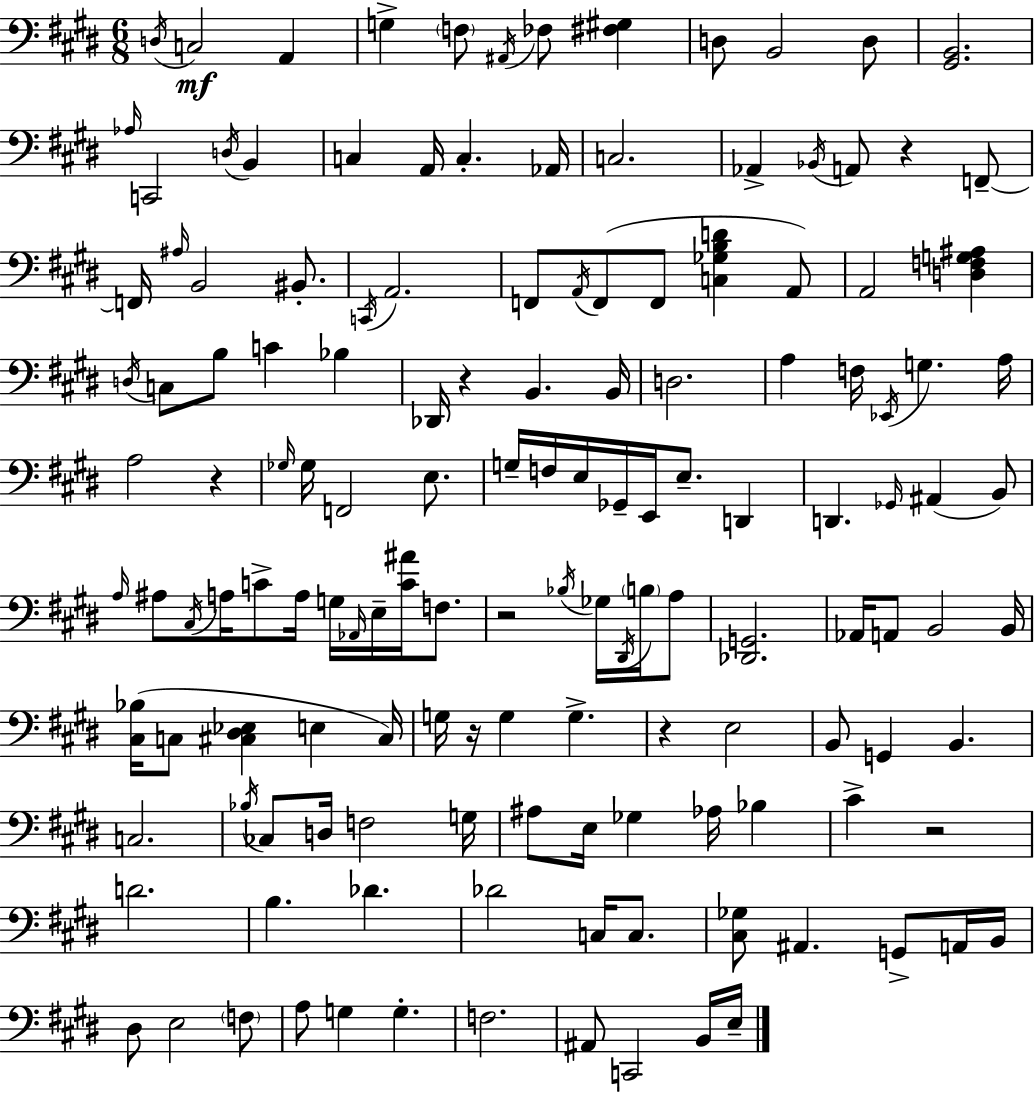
{D3/s} C3/h A2/q G3/q F3/e {A#2/s} Fb3/e [F#3,G#3]/q D3/e B2/h D3/e [G#2,B2]/h. {Ab3/s} C2/h {D3/s} B2/q C3/q A2/s C3/q. Ab2/s C3/h. Ab2/q {Bb2/s} A2/e R/q F2/e F2/s {A#3/s} B2/h B#2/e. {C2/s} A2/h. F2/e {A2/s} F2/e F2/e [C3,Gb3,B3,D4]/q A2/e A2/h [D3,F3,G3,A#3]/q {D3/s} C3/e B3/e C4/q Bb3/q Db2/s R/q B2/q. B2/s D3/h. A3/q F3/s {Eb2/s} G3/q. A3/s A3/h R/q {Gb3/s} Gb3/s F2/h E3/e. G3/s F3/s E3/s Gb2/s E2/s E3/e. D2/q D2/q. {Gb2/s} A#2/q B2/e {A3/s} A#3/e {C#3/s} A3/s C4/e A3/s G3/s {Ab2/s} E3/s [C4,A#4]/s F3/e. R/h {Bb3/s} Gb3/s {D#2/s} B3/s A3/e [Db2,G2]/h. Ab2/s A2/e B2/h B2/s [C#3,Bb3]/s C3/e [C#3,D#3,Eb3]/q E3/q C#3/s G3/s R/s G3/q G3/q. R/q E3/h B2/e G2/q B2/q. C3/h. {Bb3/s} Cb3/e D3/s F3/h G3/s A#3/e E3/s Gb3/q Ab3/s Bb3/q C#4/q R/h D4/h. B3/q. Db4/q. Db4/h C3/s C3/e. [C#3,Gb3]/e A#2/q. G2/e A2/s B2/s D#3/e E3/h F3/e A3/e G3/q G3/q. F3/h. A#2/e C2/h B2/s E3/s